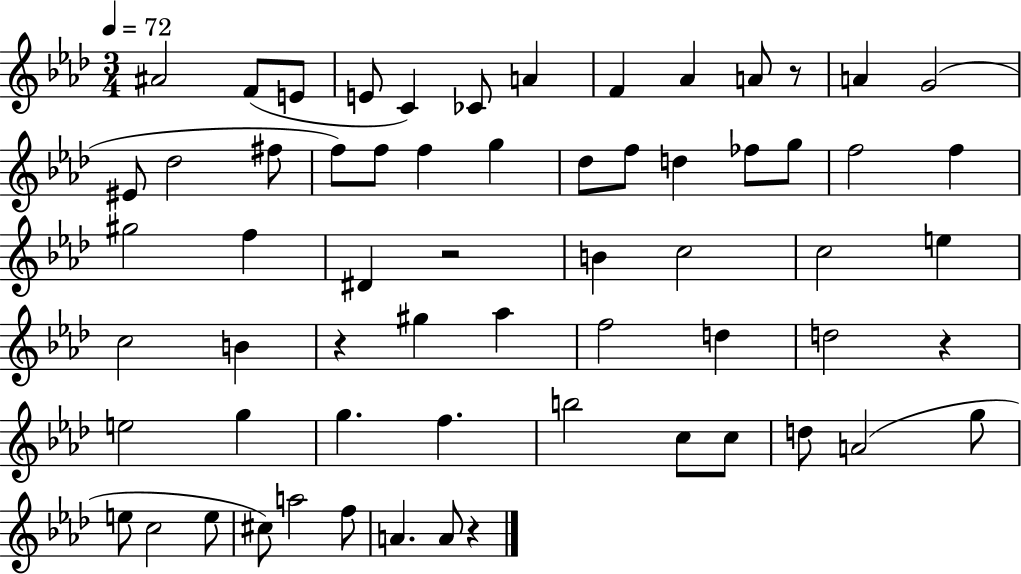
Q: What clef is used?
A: treble